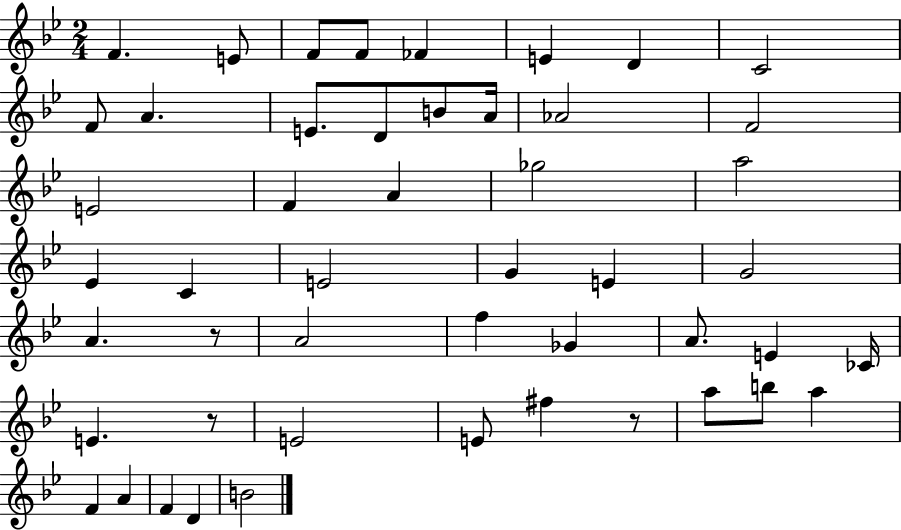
F4/q. E4/e F4/e F4/e Fb4/q E4/q D4/q C4/h F4/e A4/q. E4/e. D4/e B4/e A4/s Ab4/h F4/h E4/h F4/q A4/q Gb5/h A5/h Eb4/q C4/q E4/h G4/q E4/q G4/h A4/q. R/e A4/h F5/q Gb4/q A4/e. E4/q Cb4/s E4/q. R/e E4/h E4/e F#5/q R/e A5/e B5/e A5/q F4/q A4/q F4/q D4/q B4/h